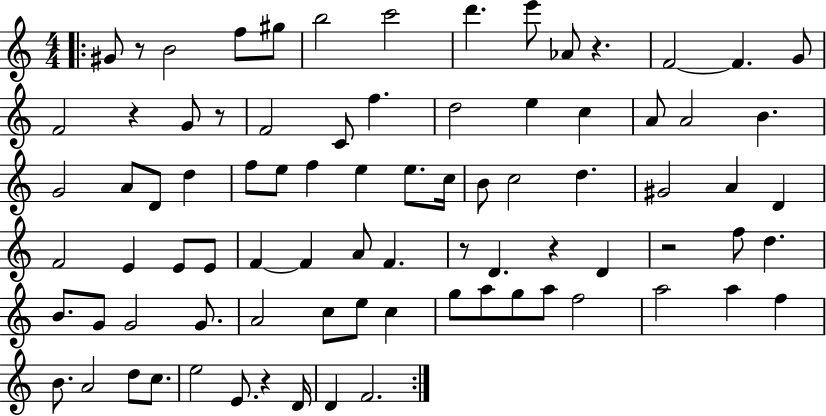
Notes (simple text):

G#4/e R/e B4/h F5/e G#5/e B5/h C6/h D6/q. E6/e Ab4/e R/q. F4/h F4/q. G4/e F4/h R/q G4/e R/e F4/h C4/e F5/q. D5/h E5/q C5/q A4/e A4/h B4/q. G4/h A4/e D4/e D5/q F5/e E5/e F5/q E5/q E5/e. C5/s B4/e C5/h D5/q. G#4/h A4/q D4/q F4/h E4/q E4/e E4/e F4/q F4/q A4/e F4/q. R/e D4/q. R/q D4/q R/h F5/e D5/q. B4/e. G4/e G4/h G4/e. A4/h C5/e E5/e C5/q G5/e A5/e G5/e A5/e F5/h A5/h A5/q F5/q B4/e. A4/h D5/e C5/e. E5/h E4/e. R/q D4/s D4/q F4/h.